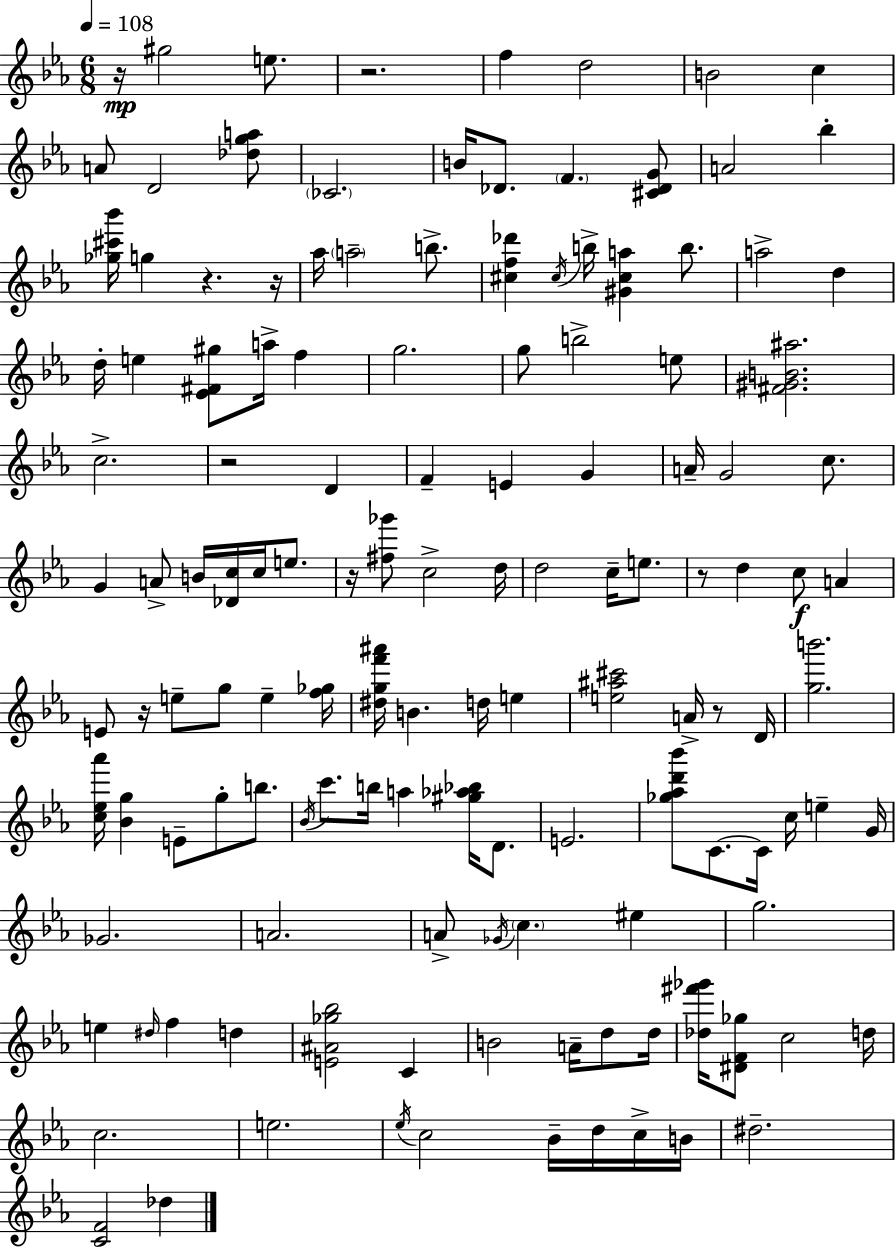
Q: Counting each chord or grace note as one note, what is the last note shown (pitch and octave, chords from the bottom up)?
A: Db5